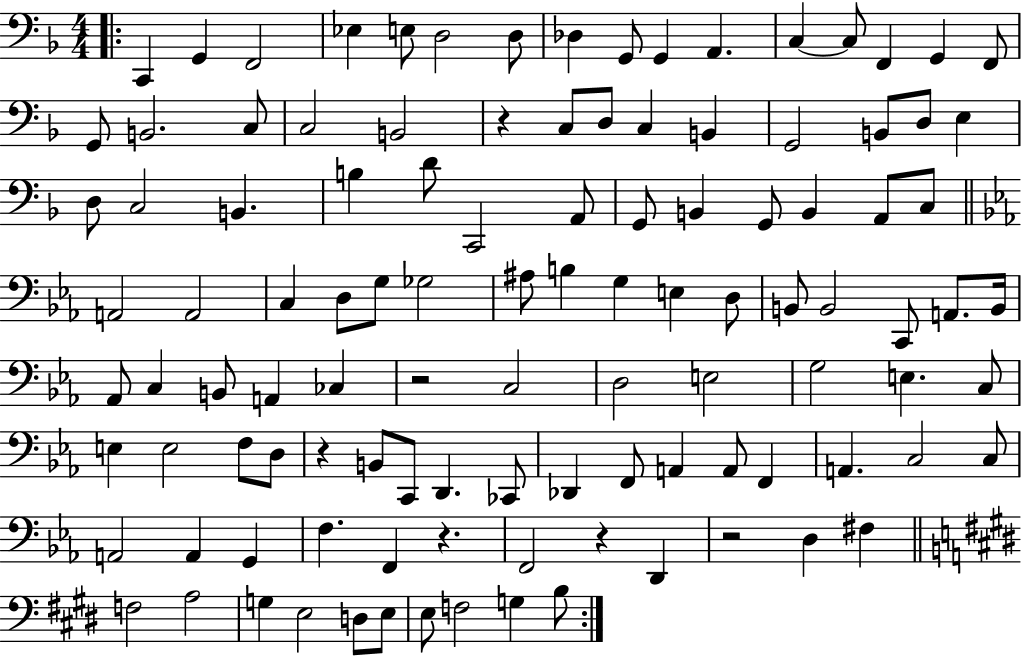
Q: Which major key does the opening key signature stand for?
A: F major